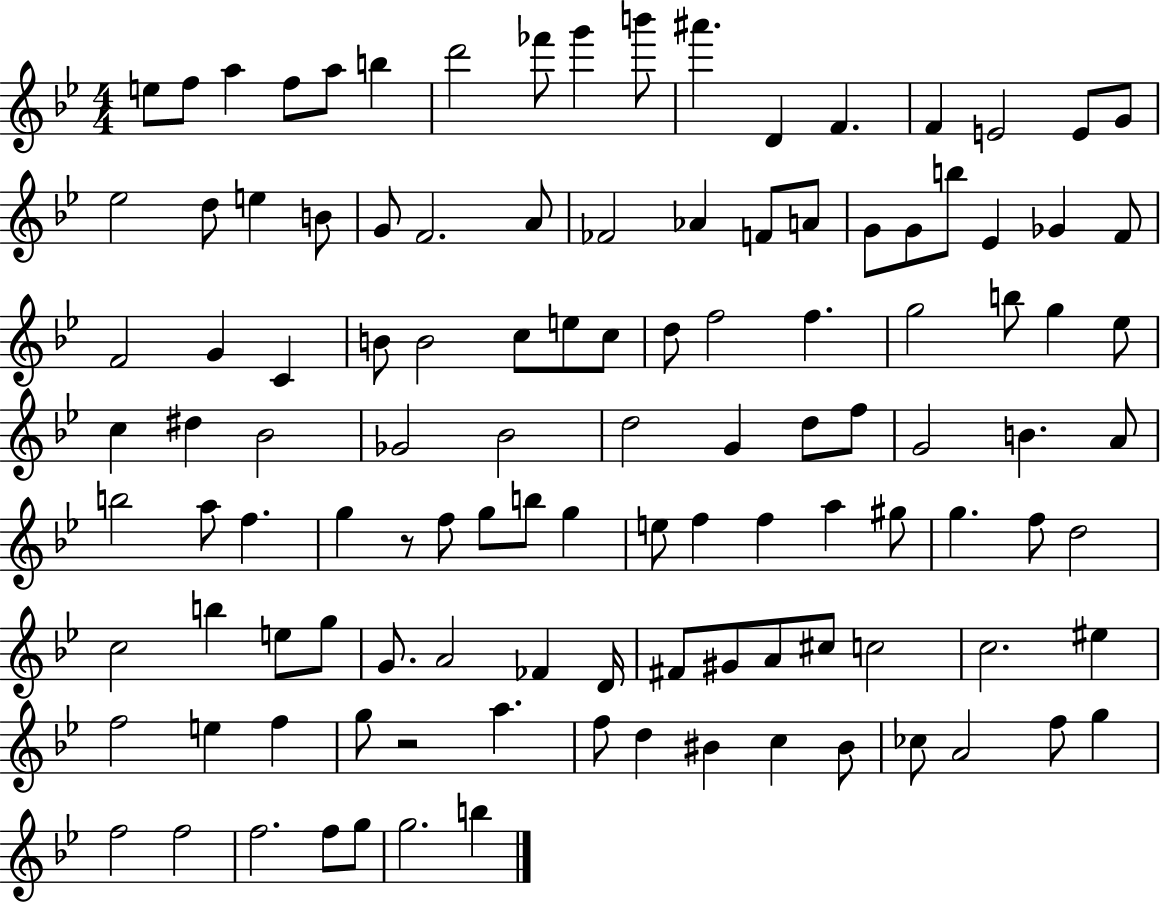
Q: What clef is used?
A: treble